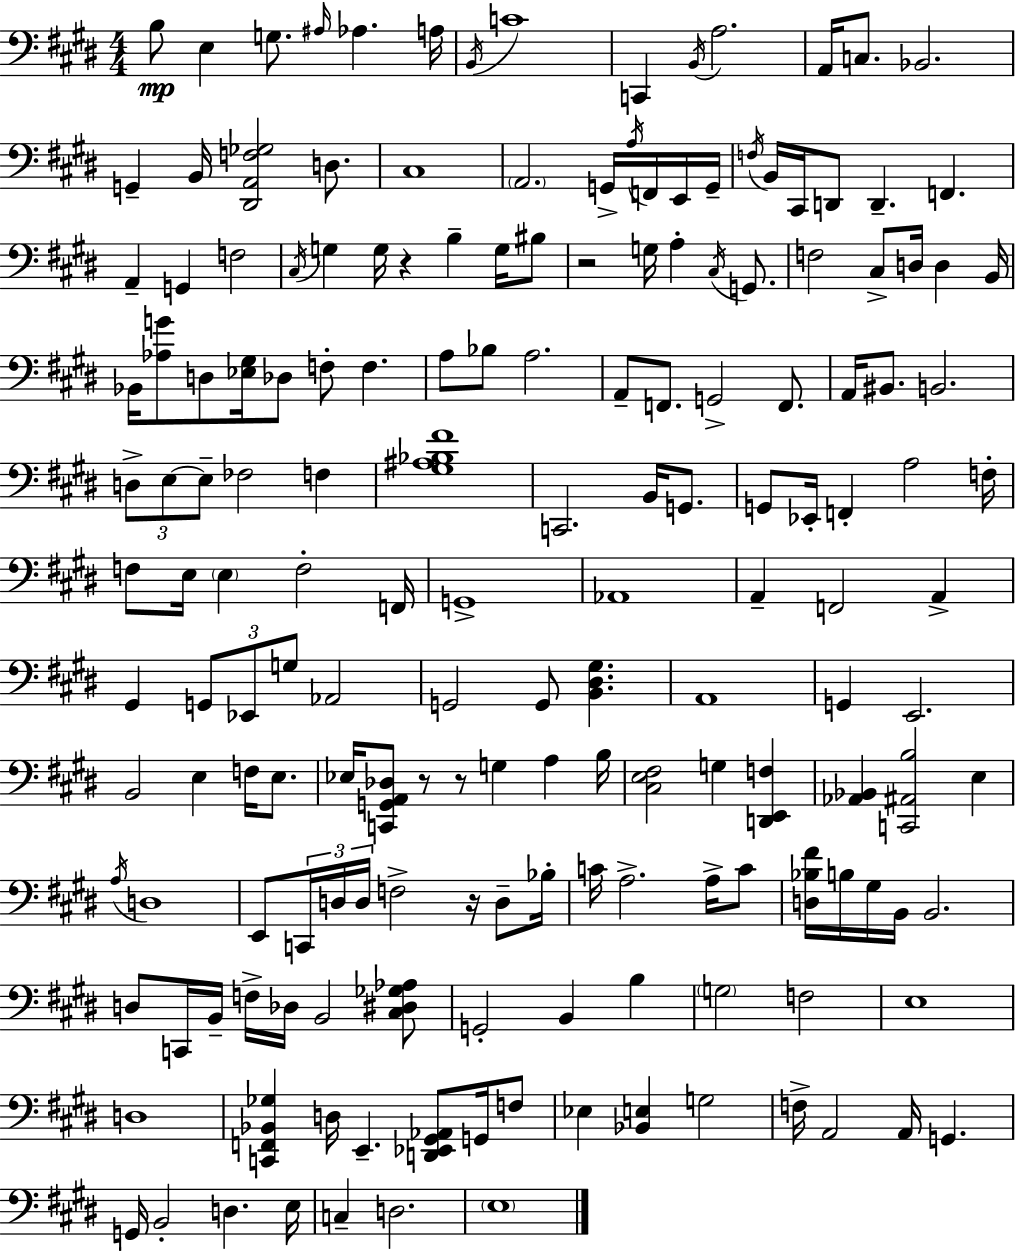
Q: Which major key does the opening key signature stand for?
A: E major